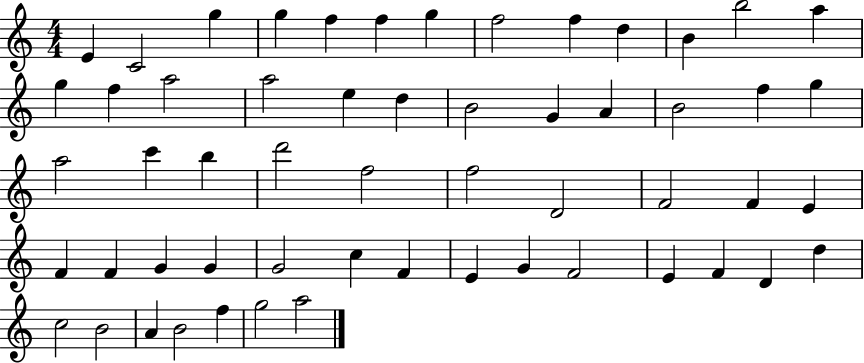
X:1
T:
M:4/4
L:1/8
K:C
E2 C4 g2 | g2 f2 f2 g2 | f4 f2 d2 | B2 b4 a2 |
g2 f2 a4 | a4 e2 d2 | B4 G2 A2 | B4 f2 g2 |
a4 c'2 b2 | d'4 f4 | f4 D4 | F4 F2 E2 |
F2 F2 G2 G2 | G4 c2 F2 | E2 G2 F4 | E2 F2 D2 d2 |
c4 B4 | A2 B4 f2 | g4 a4 |]